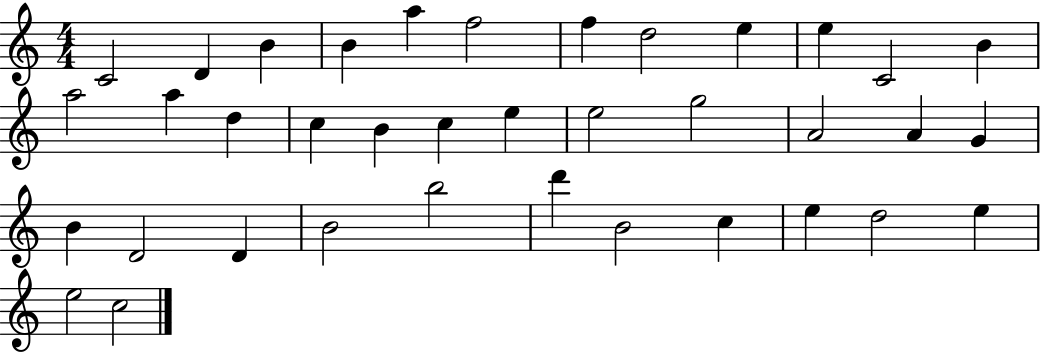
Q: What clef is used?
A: treble